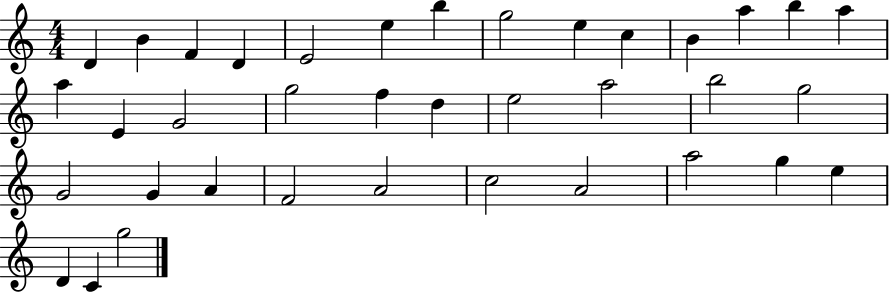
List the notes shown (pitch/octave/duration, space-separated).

D4/q B4/q F4/q D4/q E4/h E5/q B5/q G5/h E5/q C5/q B4/q A5/q B5/q A5/q A5/q E4/q G4/h G5/h F5/q D5/q E5/h A5/h B5/h G5/h G4/h G4/q A4/q F4/h A4/h C5/h A4/h A5/h G5/q E5/q D4/q C4/q G5/h